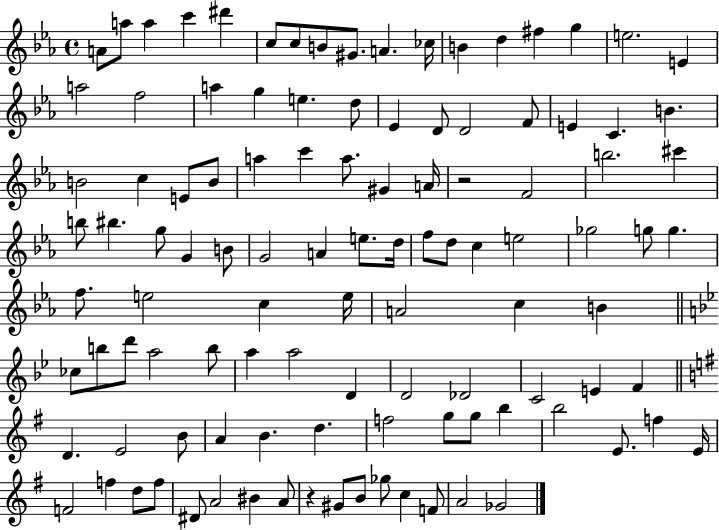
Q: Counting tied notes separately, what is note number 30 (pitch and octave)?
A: B4